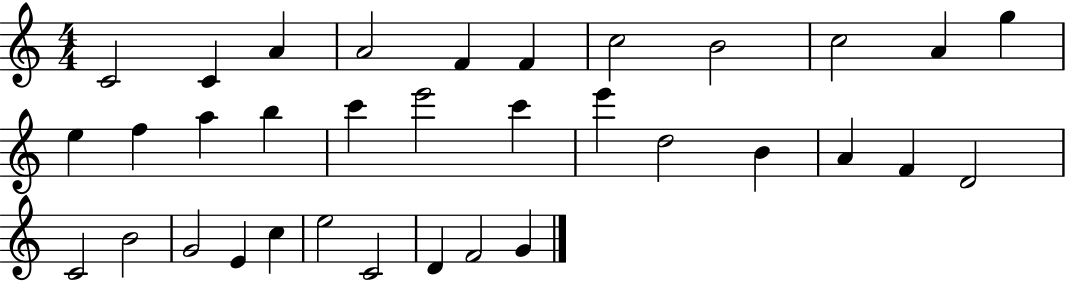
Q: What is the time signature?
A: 4/4